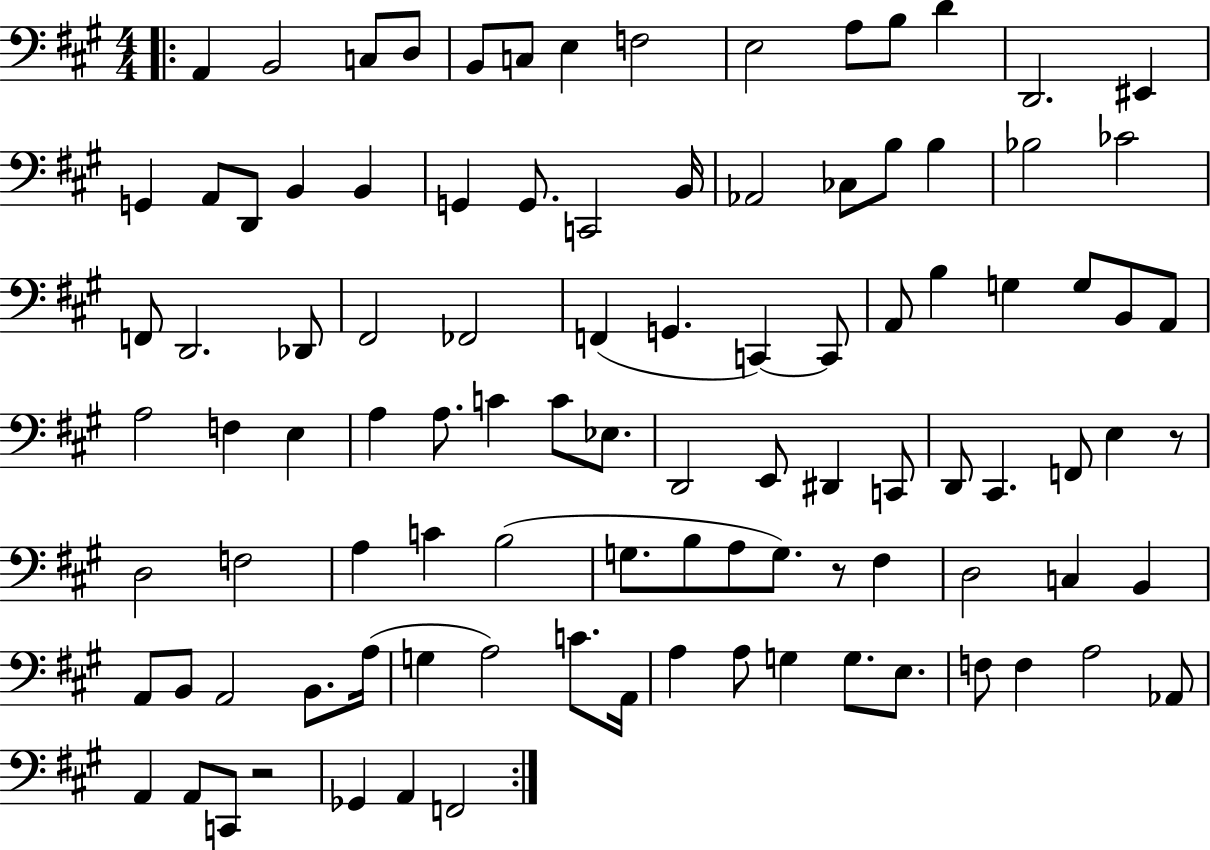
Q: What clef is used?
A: bass